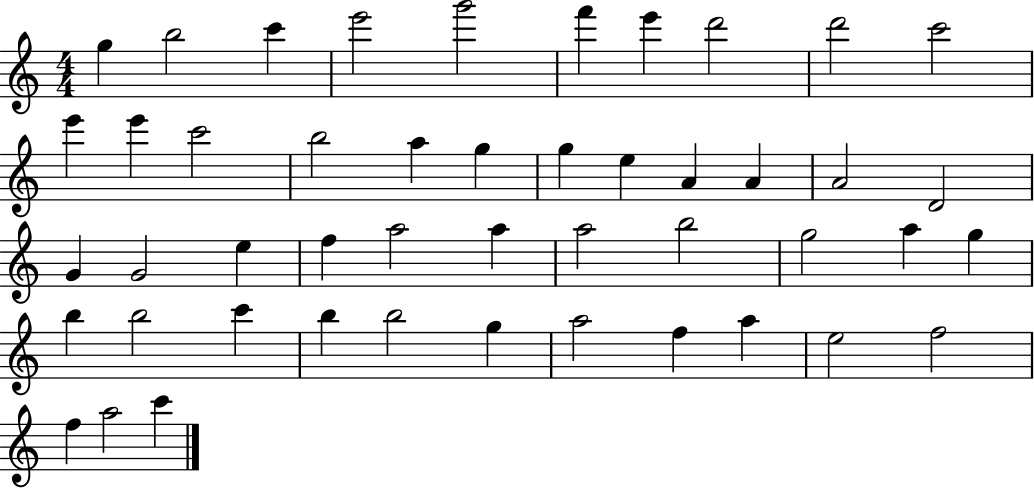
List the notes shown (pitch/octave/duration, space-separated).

G5/q B5/h C6/q E6/h G6/h F6/q E6/q D6/h D6/h C6/h E6/q E6/q C6/h B5/h A5/q G5/q G5/q E5/q A4/q A4/q A4/h D4/h G4/q G4/h E5/q F5/q A5/h A5/q A5/h B5/h G5/h A5/q G5/q B5/q B5/h C6/q B5/q B5/h G5/q A5/h F5/q A5/q E5/h F5/h F5/q A5/h C6/q